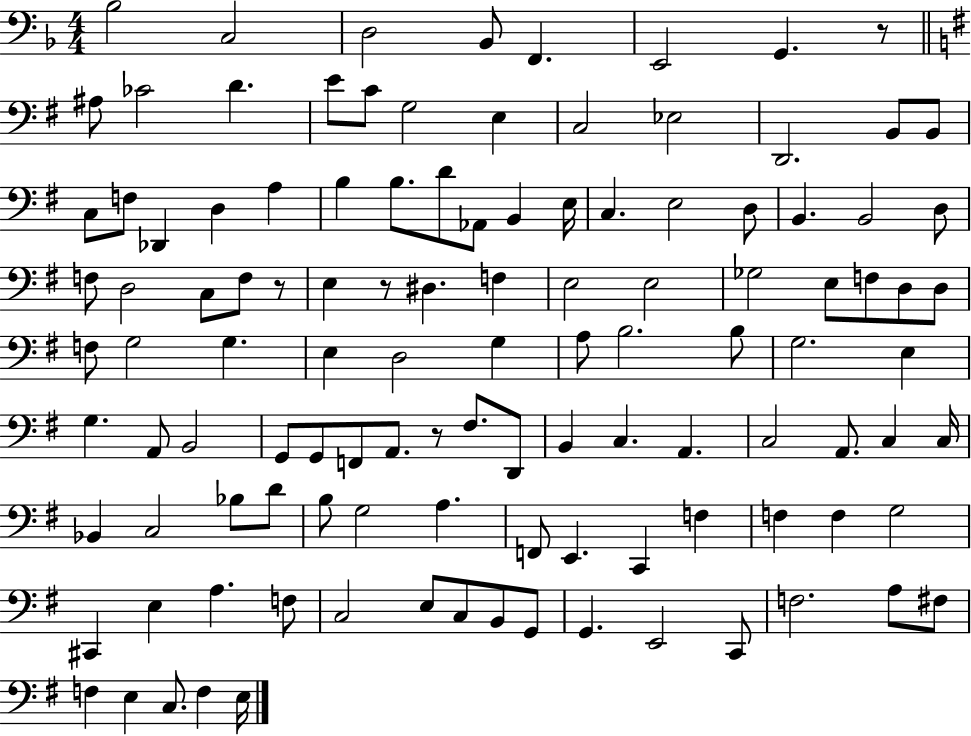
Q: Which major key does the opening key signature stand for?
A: F major